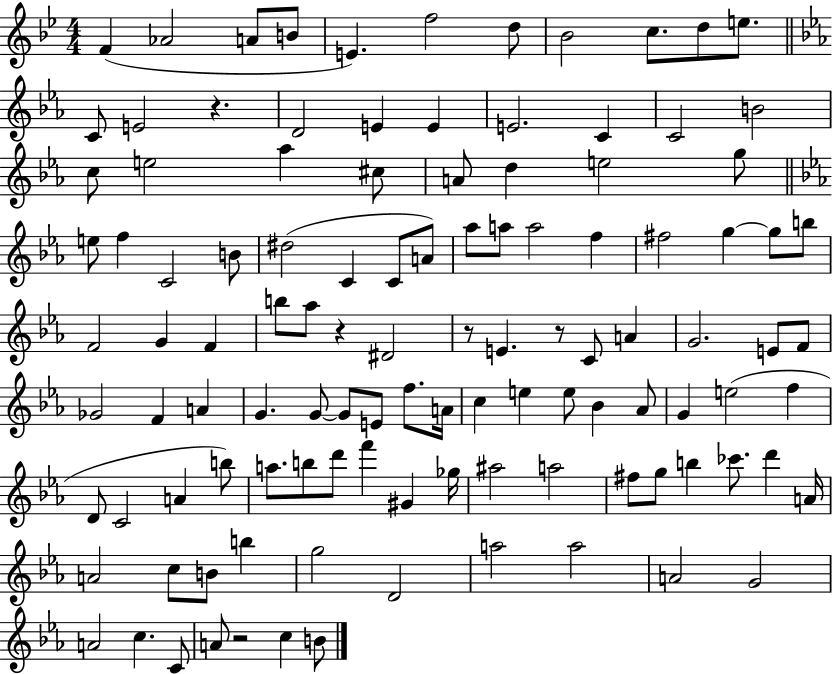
{
  \clef treble
  \numericTimeSignature
  \time 4/4
  \key bes \major
  f'4( aes'2 a'8 b'8 | e'4.) f''2 d''8 | bes'2 c''8. d''8 e''8. | \bar "||" \break \key ees \major c'8 e'2 r4. | d'2 e'4 e'4 | e'2. c'4 | c'2 b'2 | \break c''8 e''2 aes''4 cis''8 | a'8 d''4 e''2 g''8 | \bar "||" \break \key ees \major e''8 f''4 c'2 b'8 | dis''2( c'4 c'8 a'8) | aes''8 a''8 a''2 f''4 | fis''2 g''4~ g''8 b''8 | \break f'2 g'4 f'4 | b''8 aes''8 r4 dis'2 | r8 e'4. r8 c'8 a'4 | g'2. e'8 f'8 | \break ges'2 f'4 a'4 | g'4. g'8~ g'8 e'8 f''8. a'16 | c''4 e''4 e''8 bes'4 aes'8 | g'4 e''2( f''4 | \break d'8 c'2 a'4 b''8) | a''8. b''8 d'''8 f'''4 gis'4 ges''16 | ais''2 a''2 | fis''8 g''8 b''4 ces'''8. d'''4 a'16 | \break a'2 c''8 b'8 b''4 | g''2 d'2 | a''2 a''2 | a'2 g'2 | \break a'2 c''4. c'8 | a'8 r2 c''4 b'8 | \bar "|."
}